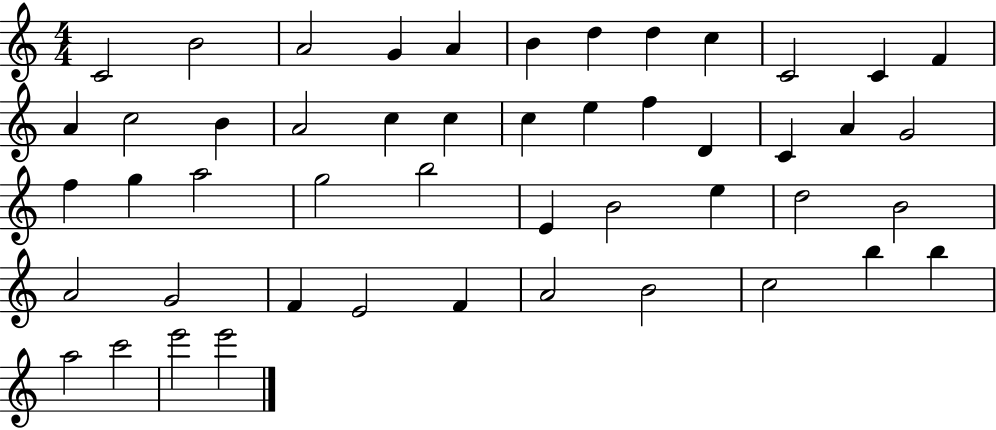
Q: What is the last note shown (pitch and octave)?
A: E6